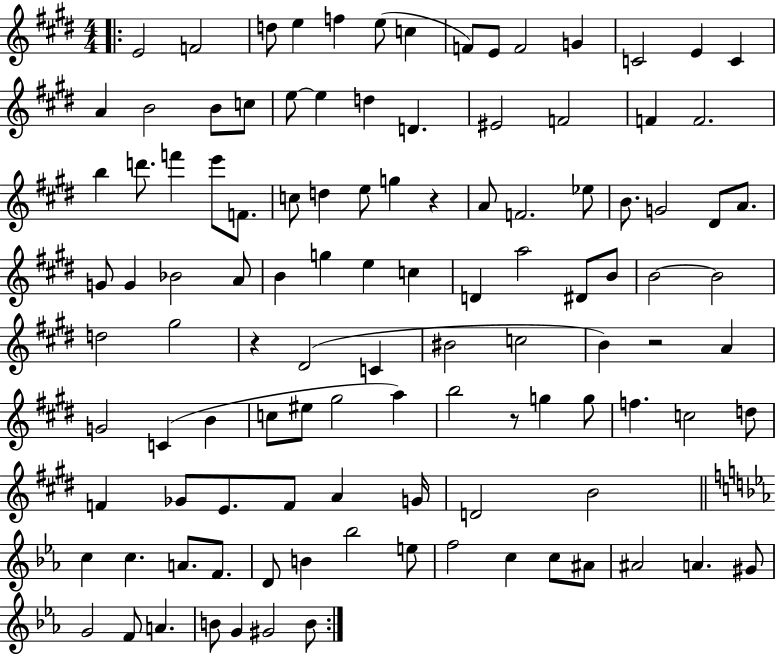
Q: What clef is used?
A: treble